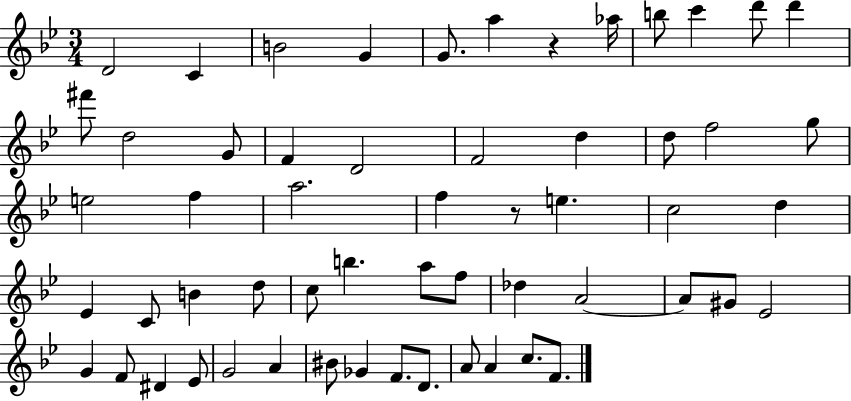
D4/h C4/q B4/h G4/q G4/e. A5/q R/q Ab5/s B5/e C6/q D6/e D6/q F#6/e D5/h G4/e F4/q D4/h F4/h D5/q D5/e F5/h G5/e E5/h F5/q A5/h. F5/q R/e E5/q. C5/h D5/q Eb4/q C4/e B4/q D5/e C5/e B5/q. A5/e F5/e Db5/q A4/h A4/e G#4/e Eb4/h G4/q F4/e D#4/q Eb4/e G4/h A4/q B#4/e Gb4/q F4/e. D4/e. A4/e A4/q C5/e. F4/e.